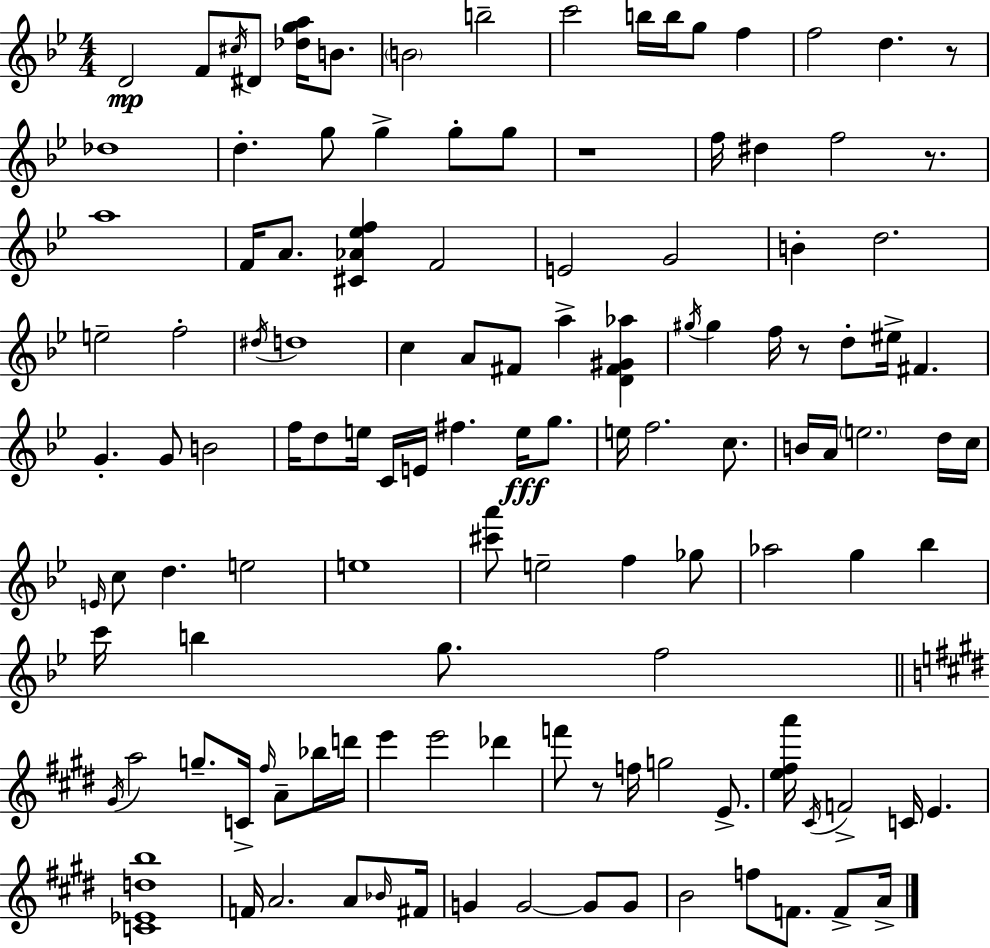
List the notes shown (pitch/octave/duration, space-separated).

D4/h F4/e {C#5/s} D#4/e [Db5,G5,A5]/s B4/e. B4/h B5/h C6/h B5/s B5/s G5/e F5/q F5/h D5/q. R/e Db5/w D5/q. G5/e G5/q G5/e G5/e R/w F5/s D#5/q F5/h R/e. A5/w F4/s A4/e. [C#4,Ab4,Eb5,F5]/q F4/h E4/h G4/h B4/q D5/h. E5/h F5/h {D#5/s} D5/w C5/q A4/e F#4/e A5/q [D4,F#4,G#4,Ab5]/q {G#5/s} G#5/q F5/s R/e D5/e E#5/s F#4/q. G4/q. G4/e B4/h F5/s D5/e E5/s C4/s E4/s F#5/q. E5/s G5/e. E5/s F5/h. C5/e. B4/s A4/s E5/h. D5/s C5/s {E4/s} C5/e D5/q. E5/h E5/w [C#6,A6]/e E5/h F5/q Gb5/e Ab5/h G5/q Bb5/q C6/s B5/q G5/e. F5/h {G#4/s} A5/h G5/e. C4/s {F#5/s} A4/e Bb5/s D6/s E6/q E6/h Db6/q F6/e R/e F5/s G5/h E4/e. [E5,F#5,A6]/s {C#4/s} F4/h C4/s E4/q. [C4,Eb4,D5,B5]/w F4/s A4/h. A4/e {Bb4/s} F#4/s G4/q G4/h G4/e G4/e B4/h F5/e F4/e. F4/e A4/s